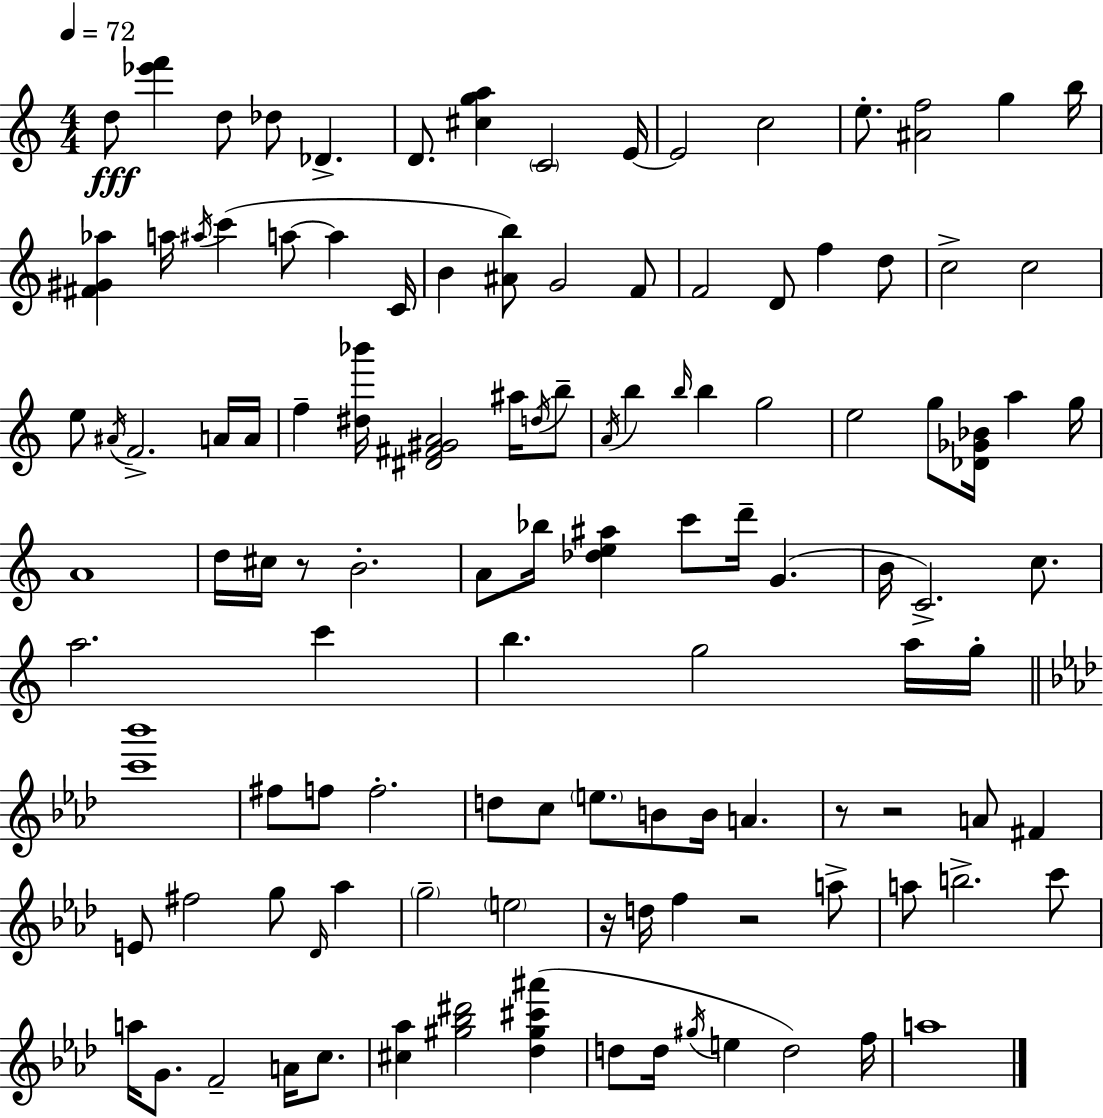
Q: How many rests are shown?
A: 5